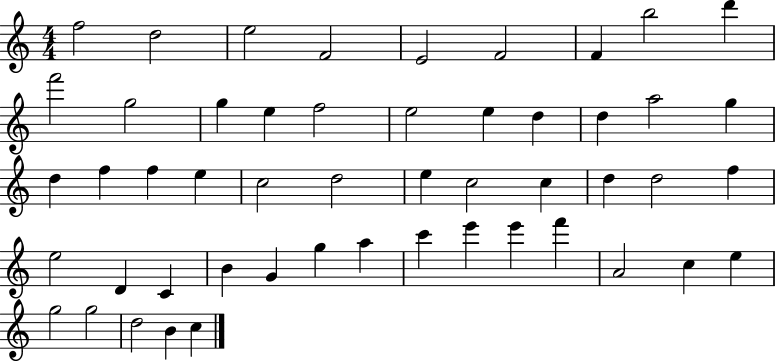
{
  \clef treble
  \numericTimeSignature
  \time 4/4
  \key c \major
  f''2 d''2 | e''2 f'2 | e'2 f'2 | f'4 b''2 d'''4 | \break f'''2 g''2 | g''4 e''4 f''2 | e''2 e''4 d''4 | d''4 a''2 g''4 | \break d''4 f''4 f''4 e''4 | c''2 d''2 | e''4 c''2 c''4 | d''4 d''2 f''4 | \break e''2 d'4 c'4 | b'4 g'4 g''4 a''4 | c'''4 e'''4 e'''4 f'''4 | a'2 c''4 e''4 | \break g''2 g''2 | d''2 b'4 c''4 | \bar "|."
}